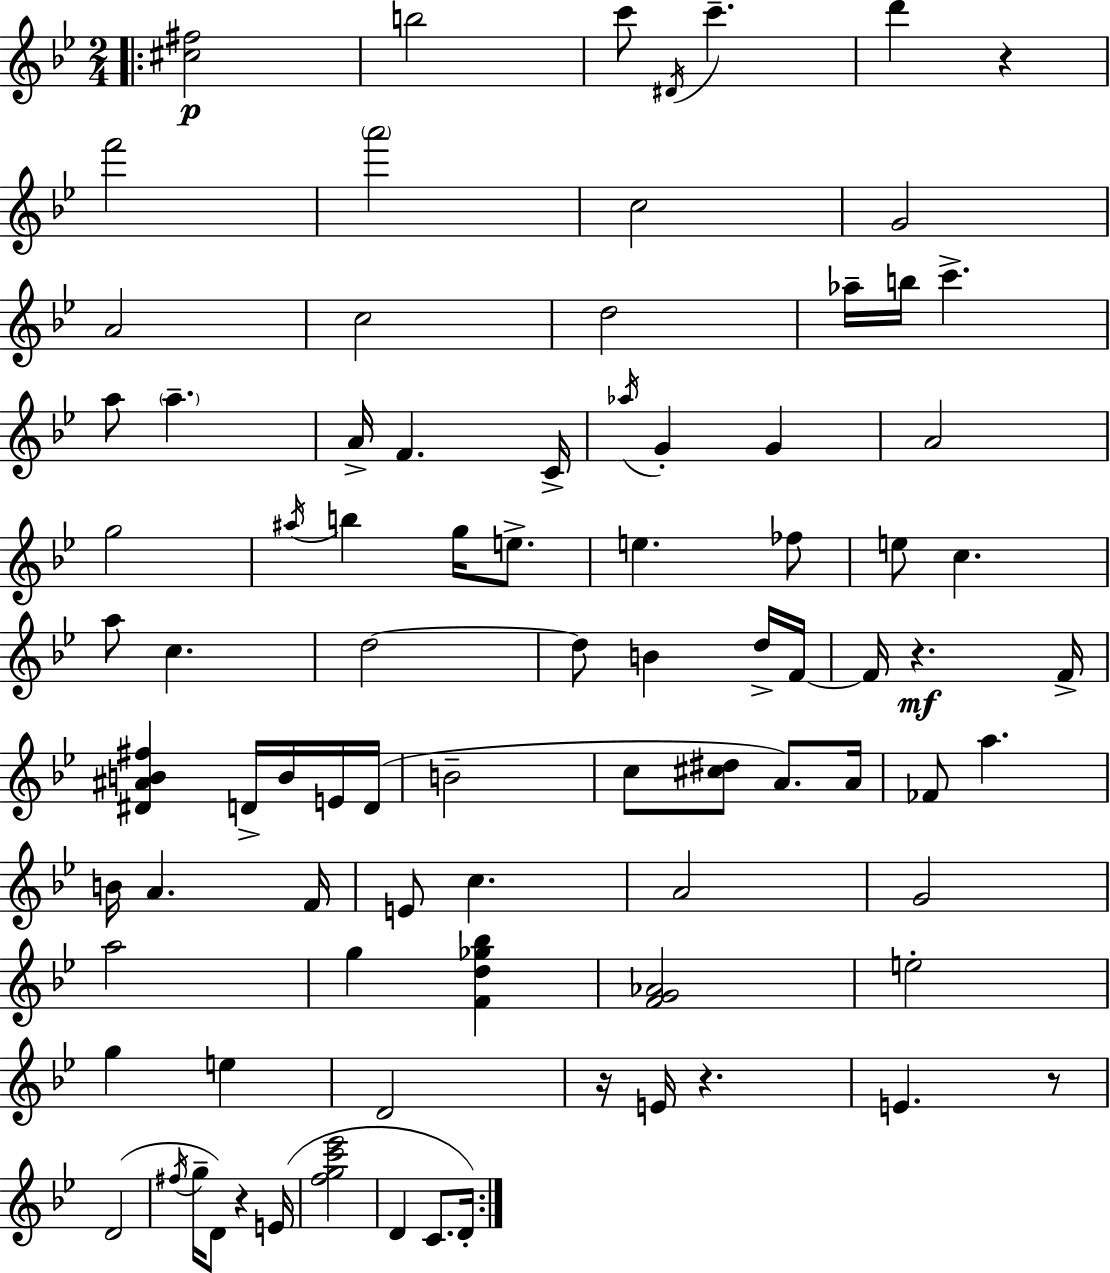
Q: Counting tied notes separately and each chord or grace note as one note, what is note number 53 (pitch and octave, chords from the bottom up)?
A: A4